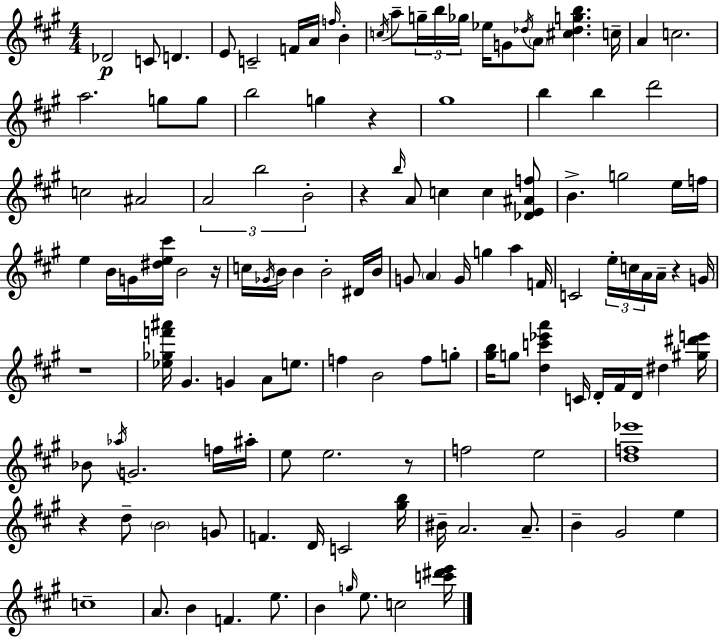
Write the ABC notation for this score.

X:1
T:
M:4/4
L:1/8
K:A
!p!_D4 =C =D3 | E !tenuto!=C4 =F/2 A/2 {=f/2} .B2 | {/=c/2} !tenuto!a (3!tenuto!=g/2 b/2 _g/2 _e/2 =G {/_d/2} A [^c_d=gb]3 !tenuto!=c/2 | A2 =c6 |
a6 =g =g | b4 =g2 z2 | g8 | b2 b2 d'4 |
=c4 ^A4 | (3A4 b4 .B4 | z2 {b/2} A =c2 =c2 [_DE^A=f] | !accent!B3 =g4 e/2 =f/2 |
e2 B/2 =G/2 [^dec']/2 B4 z/2 | =c/2 {/_G/2} B/2 B2 .B4 ^D/2 B/2 | =G A2 =G/2 =g2 a2 =F/2 | =C4 (3.e/2 =c/2 A/2 !tenuto!A/2 z2 =G/2 |
z8 | [_e_g=f'^a']/2 ^G3 =G2 =A =e3/2 | =f2 B4 =f .=g | [gb]/2 =g [d=c'_e'a']2 =C/2 .D/2 F/2 D/2 ^d2 [^g^d'=e']/2 |
_B {/_a/2} =G6 =f/2 .^a/2 | e e6 z | =f4 e4 | [d=f_e']8 |
z2 !tenuto!d B4 =G | =F3 D/2 =C4 [gb]/2 | !tenuto!^B/2 A6 !tenuto!A3/2 | !tenuto!B2 G4 e2 |
!tenuto!=c8 | A3/2 B2 =F3 e3/2 | B2 {=g/2} e3/2 =c4 [=c'^d'e']/2 |]